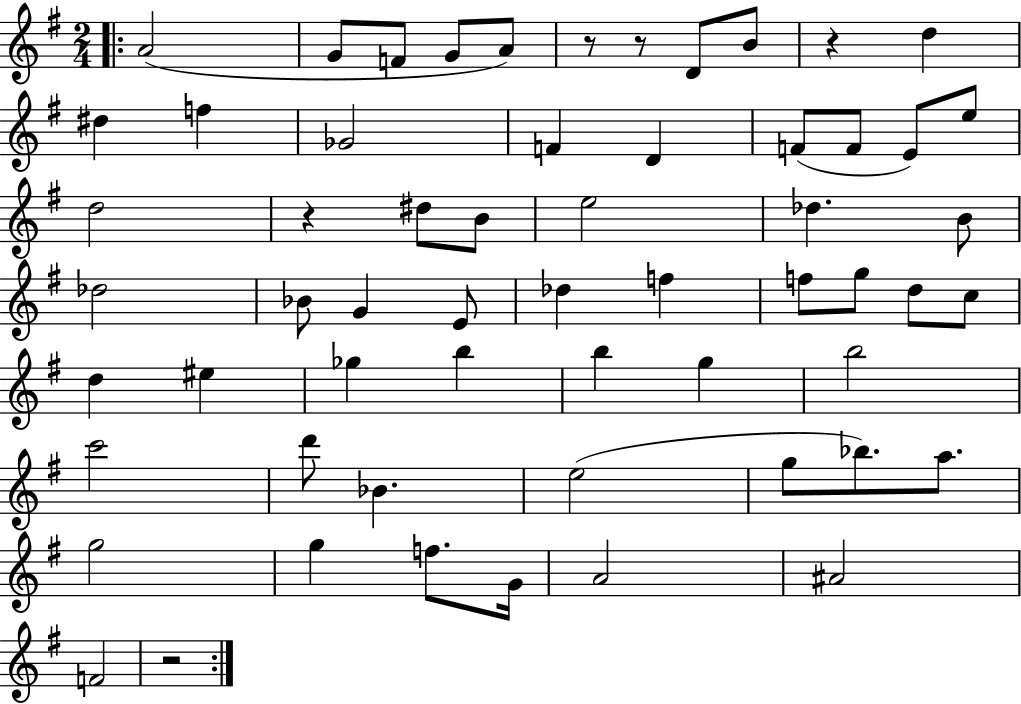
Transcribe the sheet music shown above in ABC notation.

X:1
T:
M:2/4
L:1/8
K:G
|: (A4 | G =F G A) | z z D B | z2 d2 |
^d2 =f2 | _G4 | =F2 D2 | (=F =F E) e |
d4 | z2 ^d B | e4 | _d3 B |
_d4 | _B G2 E | _d2 =f2 | =f g d c |
d2 ^e2 | _g2 b2 | b2 g2 | b4 |
c'4 | d' _B3 | (e4 | g _b3/2) a3/2 |
g4 | g2 =f3/2 G/2 | A4 | ^A4 |
=F4 | z4 :|